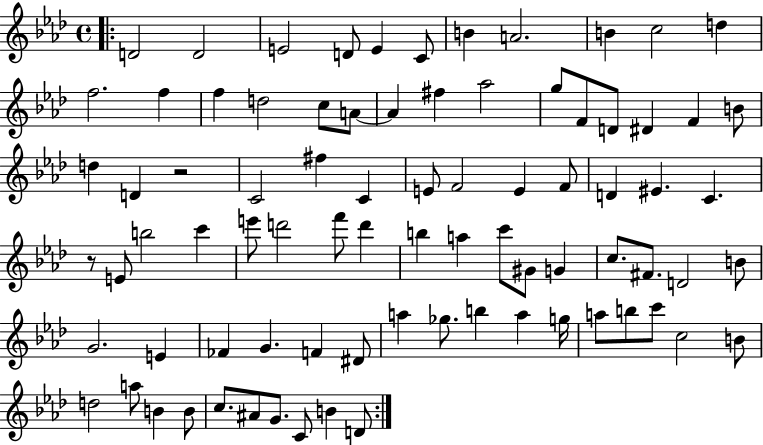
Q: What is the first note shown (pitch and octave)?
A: D4